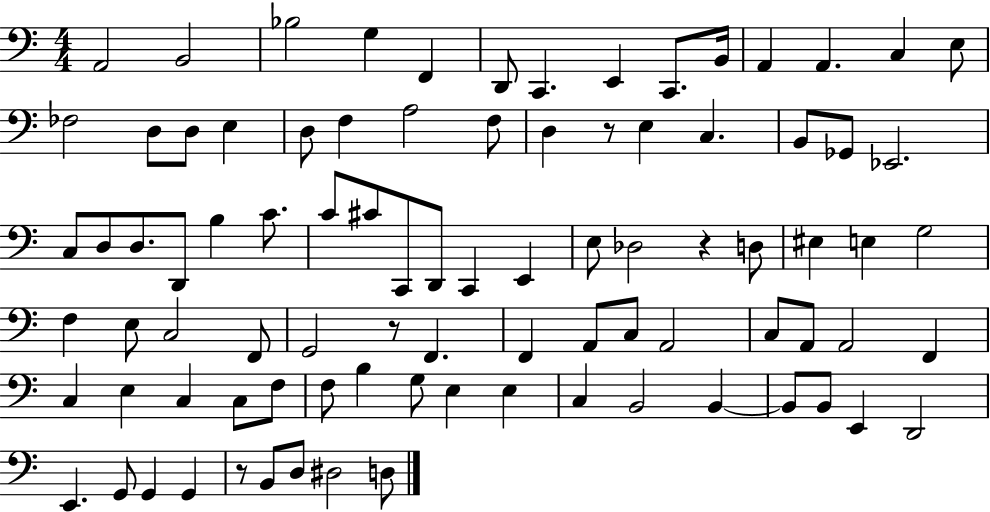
X:1
T:
M:4/4
L:1/8
K:C clef=bass
A,,4 B,,4 | _B,4 G,2 F,,2 | D,, C,,3 E,,2 C,,3/2 B,,/2 | A,,2 A,,3 C,2 E, |
_F,4 D, D, E,2 | D, F,2 A,4 F, | D,2 z E,2 C,3 | B,, _G,, _E,,6 |
C, D, D,3/2 D,, B,2 C3/2 | C ^C =C,, D,, =C,,2 E,,2 | E, _D,4 z2 =D, | ^E,2 =E,2 G,4 |
F,2 E, C,4 F,, | G,,4 z F,,3 | F,,2 A,, C, A,,4 | C, A,, A,,4 F,,2 |
C,2 E,2 C,2 C, F, | F, B,2 G, E,2 E,2 | C,2 B,,4 B,,2- | B,, B,, E,,2 D,,4 |
E,,3 G,, G,,2 G,,2 | z B,, D, ^D,4 =D, |]